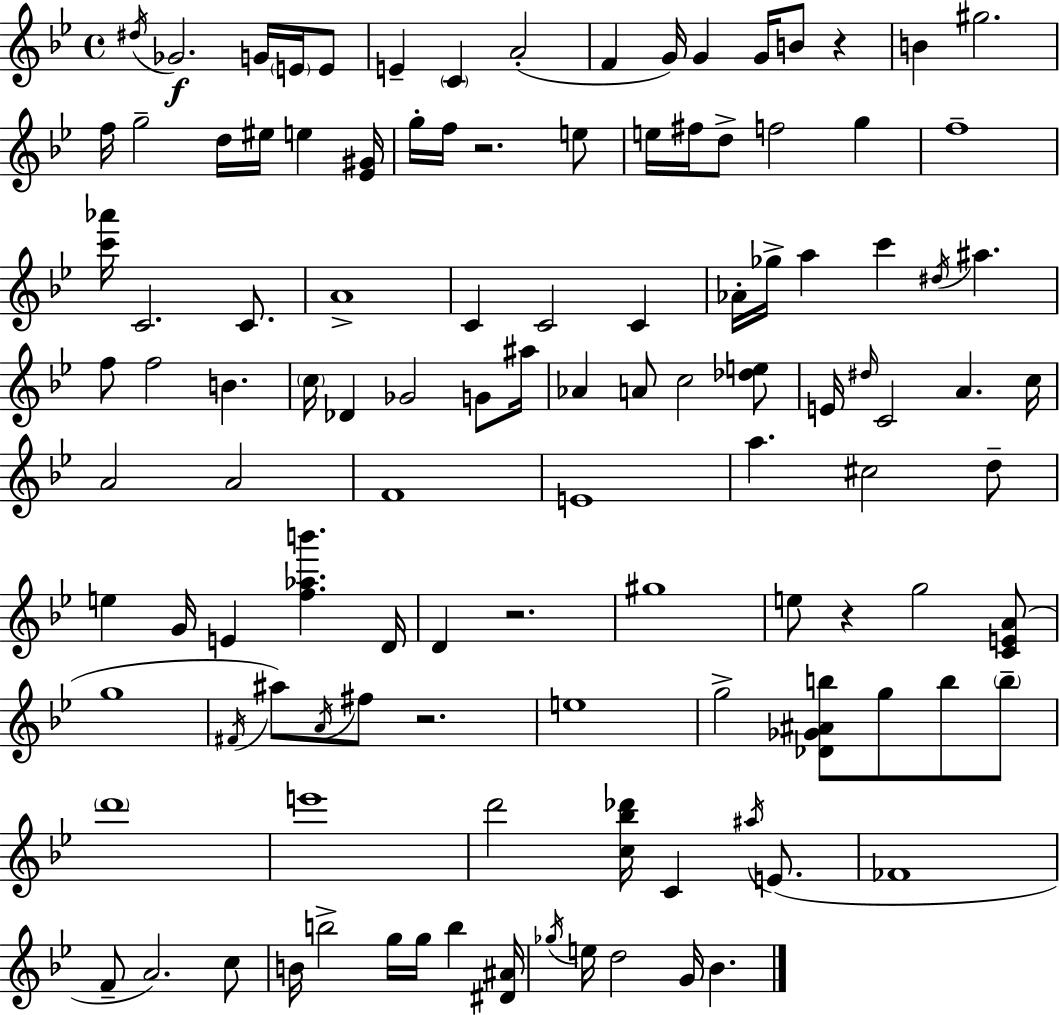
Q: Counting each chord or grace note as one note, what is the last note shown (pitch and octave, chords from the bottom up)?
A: Bb4